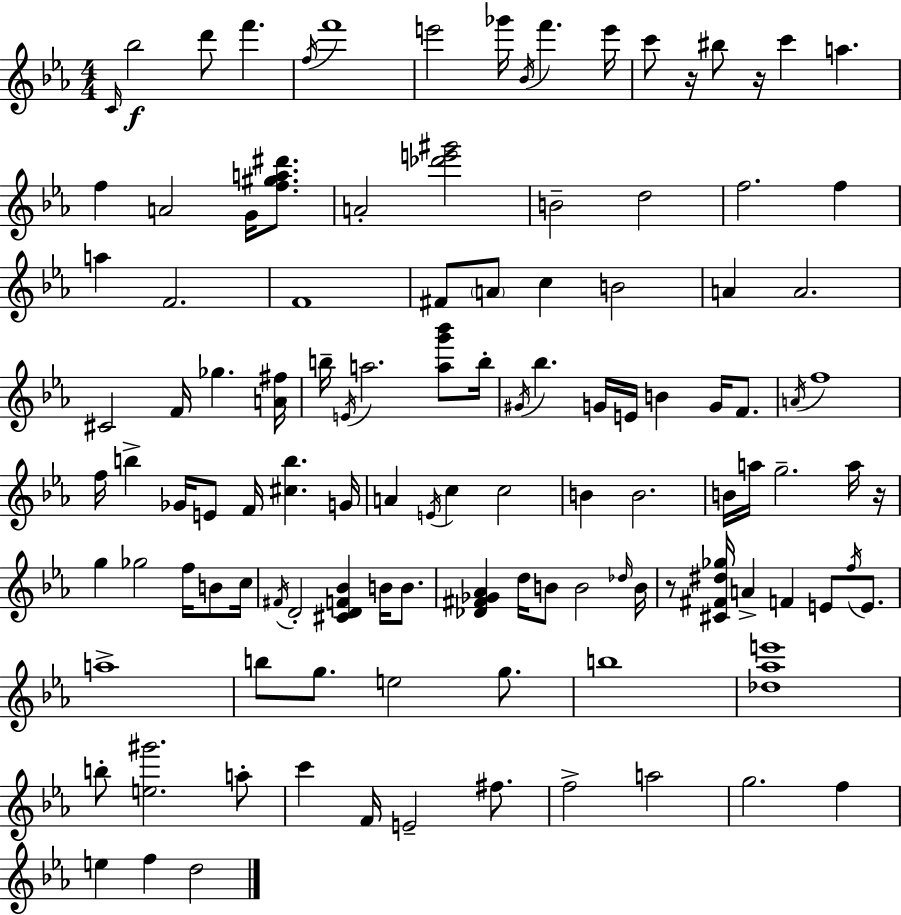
{
  \clef treble
  \numericTimeSignature
  \time 4/4
  \key c \minor
  \grace { c'16 }\f bes''2 d'''8 f'''4. | \acciaccatura { f''16 } f'''1 | e'''2 ges'''16 \acciaccatura { bes'16 } f'''4. e'''16 | c'''8 r16 bis''8 r16 c'''4 a''4. | \break f''4 a'2 g'16 <f'' gis'' a'' dis'''>8. | a'2-. <des''' e''' gis'''>2 | b'2-- d''2 | f''2. f''4 | \break a''4 f'2. | f'1 | fis'8 \parenthesize a'8 c''4 b'2 | a'4 a'2. | \break cis'2 f'16 ges''4. <a' fis''>16 | b''16-- \acciaccatura { e'16 } a''2. <a'' g''' bes'''>8 b''16-. | \acciaccatura { gis'16 } bes''4. g'16 e'16 b'4 g'16 f'8. | \acciaccatura { a'16 } f''1 | \break f''16 b''4-> ges'16 e'8 f'16 <cis'' b''>4. g'16 | a'4 \acciaccatura { e'16 } c''4 c''2 | b'4 b'2. | b'16 a''16 g''2.-- a''16 r16 | \break g''4 ges''2 f''16 b'8 c''16 | \acciaccatura { fis'16 } d'2-. <cis' d' f' bes'>4 b'16 b'8. | <des' fis' ges' aes'>4 d''16 b'8 b'2 \grace { des''16 } b'16 | r8 <cis' fis' dis'' ges''>16 a'4-> f'4 e'8 \acciaccatura { f''16 } e'8. | \break a''1-> | b''8 g''8. e''2 g''8. | b''1 | <des'' aes'' e'''>1 | \break b''8-. <e'' gis'''>2. a''8-. | c'''4 f'16 e'2-- fis''8. | f''2-> a''2 | g''2. f''4 | \break e''4 f''4 d''2 | \bar "|."
}